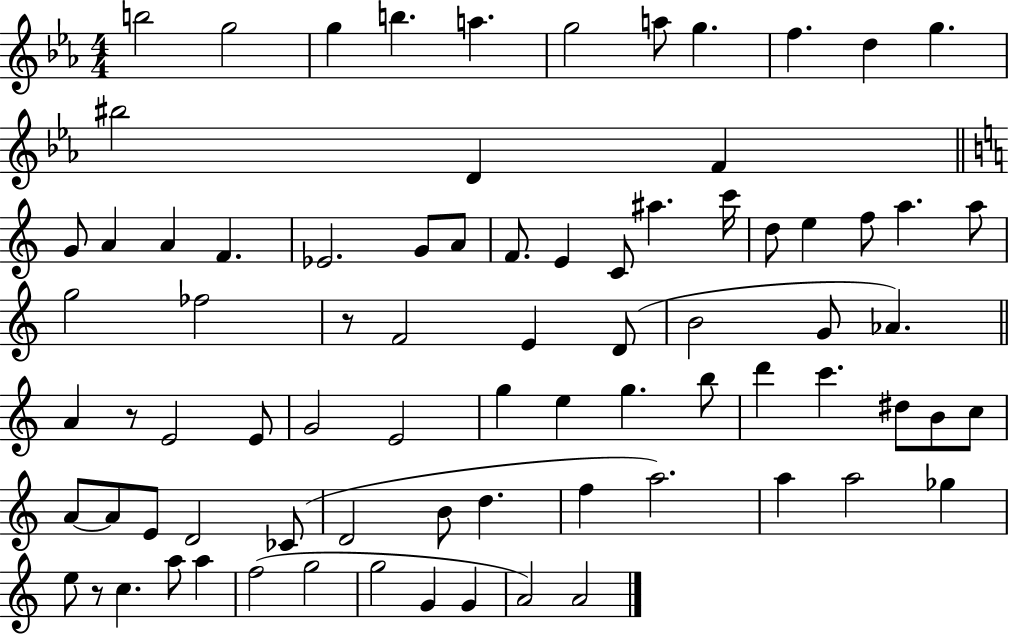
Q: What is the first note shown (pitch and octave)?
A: B5